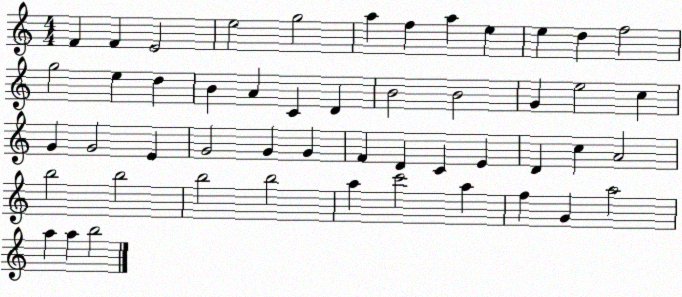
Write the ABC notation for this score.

X:1
T:
M:4/4
L:1/8
K:C
F2 F2 E4 | e4 g4 | a2 f2 a2 e2 | e2 d2 f4 |
g4 e2 d2 | B2 A2 C2 D2 | B4 B4 | G2 e4 c2 |
G2 G4 E2 | G4 G2 G2 | F2 D2 C2 E2 | D2 c2 A4 |
b4 b4 | b4 b4 | a2 c'4 a2 | f2 G2 a4 |
a2 a2 b4 |]